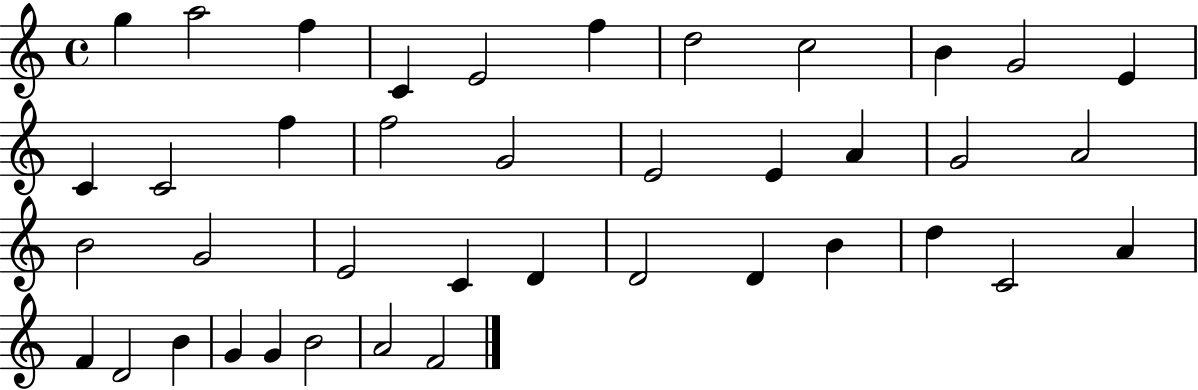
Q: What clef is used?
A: treble